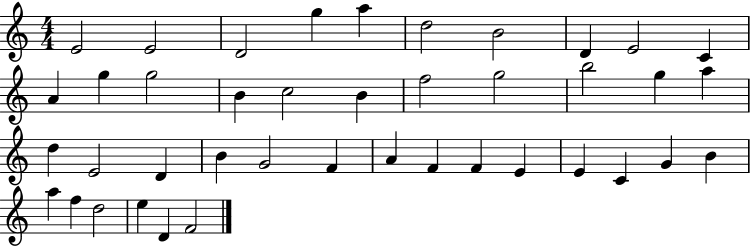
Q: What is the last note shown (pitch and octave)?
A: F4